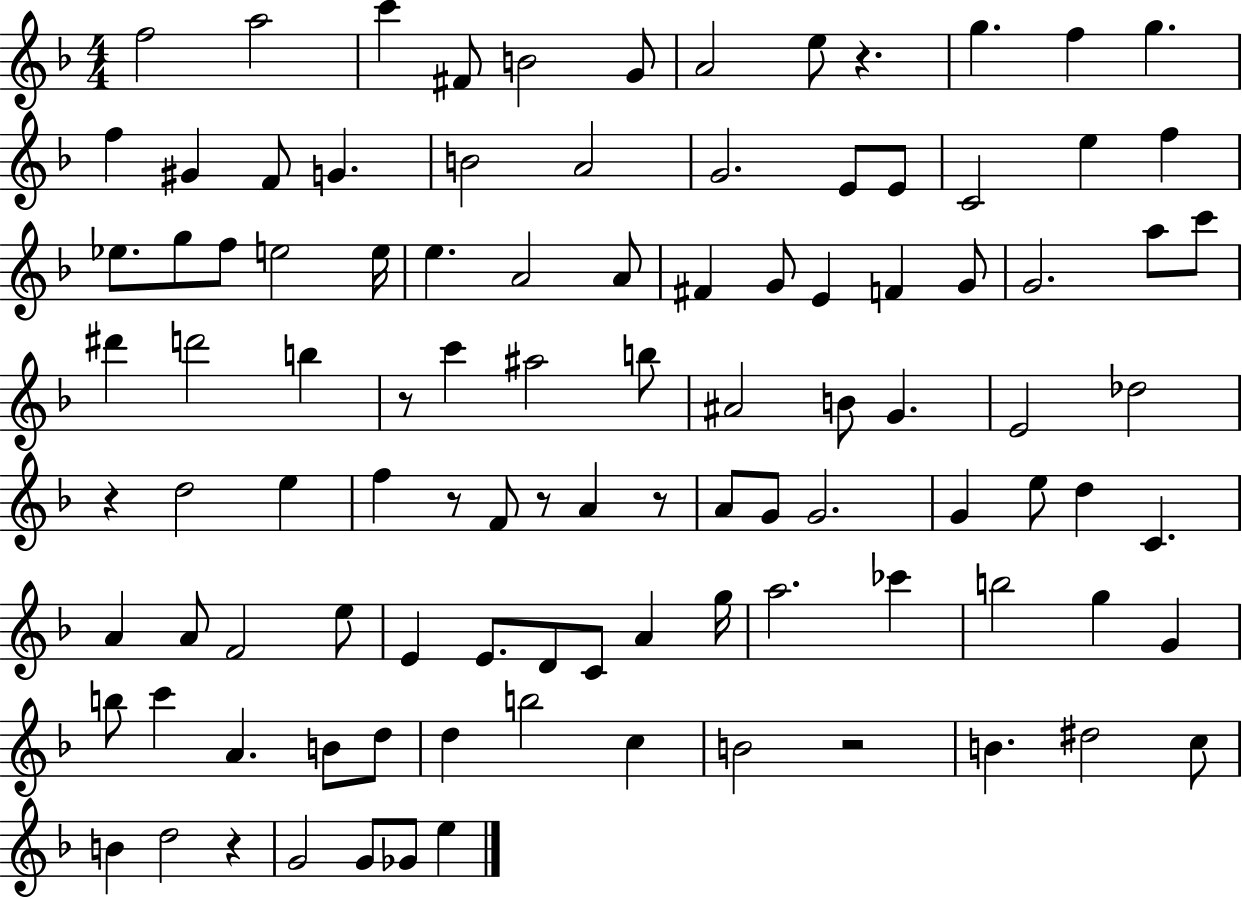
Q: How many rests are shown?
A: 8